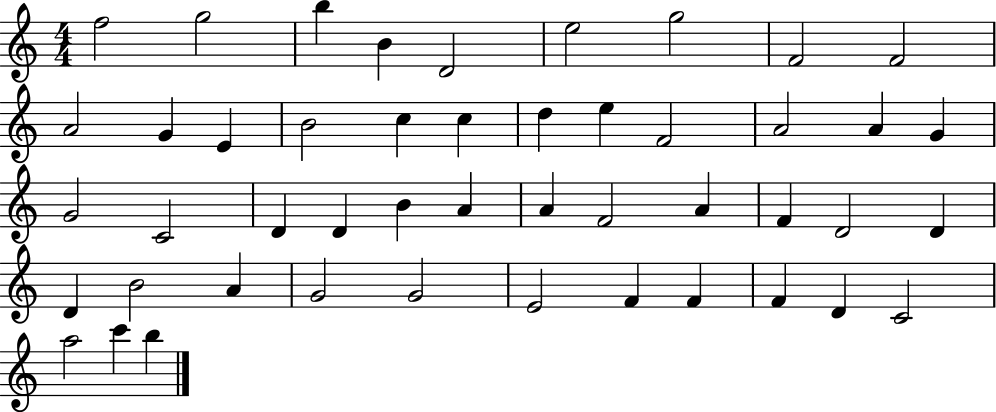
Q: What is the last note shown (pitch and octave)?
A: B5